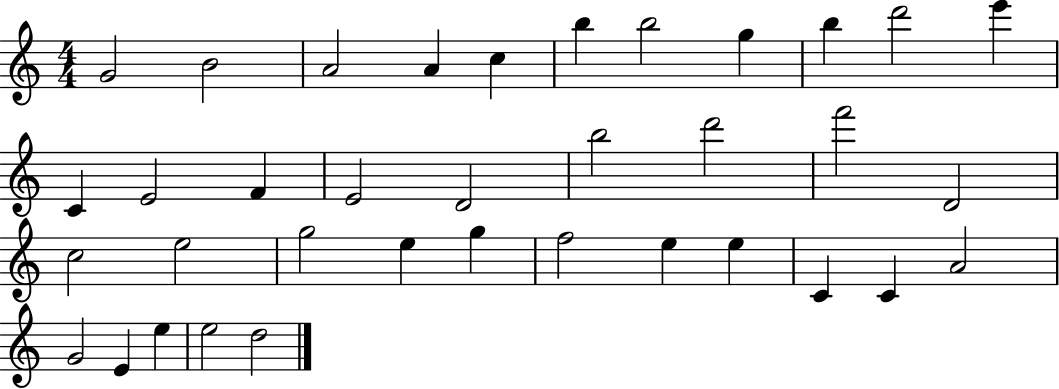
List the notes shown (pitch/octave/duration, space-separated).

G4/h B4/h A4/h A4/q C5/q B5/q B5/h G5/q B5/q D6/h E6/q C4/q E4/h F4/q E4/h D4/h B5/h D6/h F6/h D4/h C5/h E5/h G5/h E5/q G5/q F5/h E5/q E5/q C4/q C4/q A4/h G4/h E4/q E5/q E5/h D5/h